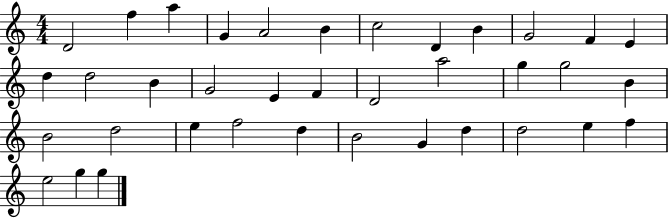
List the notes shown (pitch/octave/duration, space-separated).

D4/h F5/q A5/q G4/q A4/h B4/q C5/h D4/q B4/q G4/h F4/q E4/q D5/q D5/h B4/q G4/h E4/q F4/q D4/h A5/h G5/q G5/h B4/q B4/h D5/h E5/q F5/h D5/q B4/h G4/q D5/q D5/h E5/q F5/q E5/h G5/q G5/q